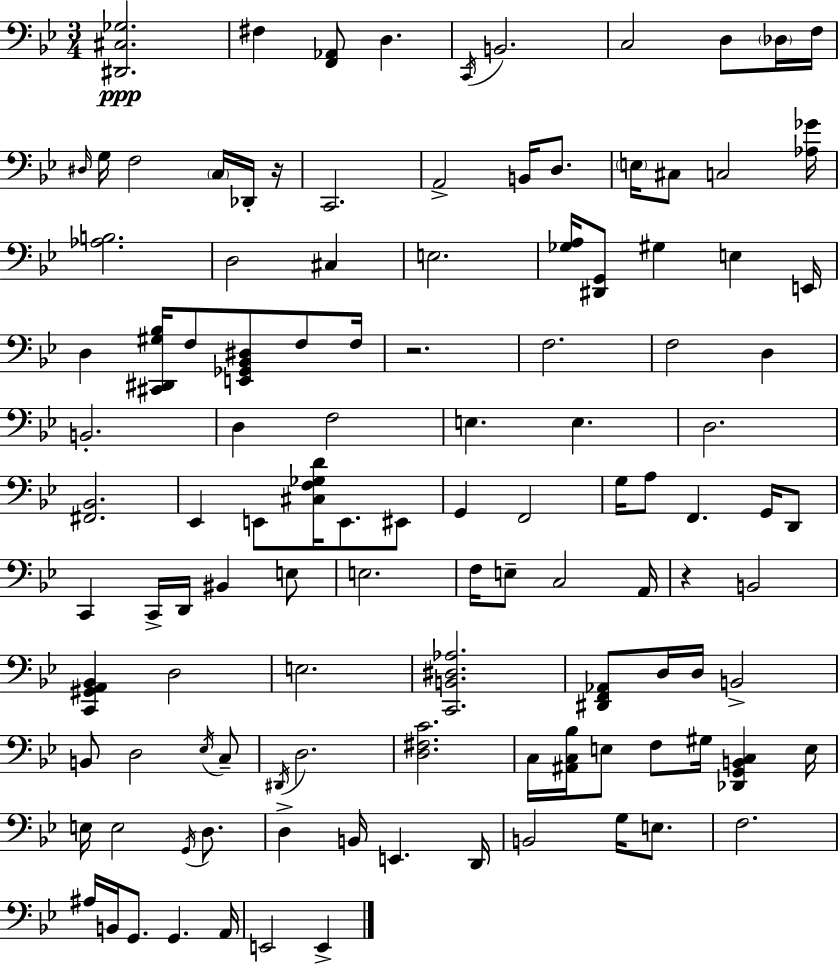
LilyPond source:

{
  \clef bass
  \numericTimeSignature
  \time 3/4
  \key g \minor
  <dis, cis ges>2.\ppp | fis4 <f, aes,>8 d4. | \acciaccatura { c,16 } b,2. | c2 d8 \parenthesize des16 f16 | \break \grace { dis16 } g16 f2 \parenthesize c16 des,16-. r16 | c,2. | a,2-> b,16 d8. | \parenthesize e16 cis8 c2 <aes ges'>16 | \break <aes b>2. | d2 cis4 | e2. | <ges a>16 <dis, g,>8 gis4 e4 e,16 | \break d4 <cis, dis, gis bes>16 f8 <e, ges, bes, dis>8 f8 f16 | r2. | f2. | f2 d4 | \break b,2.-. | d4 f2 | e4. e4. | d2. | \break <fis, bes,>2. | ees,4 e,8 <cis f ges d'>16 e,8. eis,8 | g,4 f,2 | g16 a8 f,4. g,16 d,8 | \break c,4 c,16-> d,16 bis,4 e8 | e2. | f16 e8-- c2 a,16 | r4 b,2 | \break <c, gis, a, bes,>4 d2 | e2. | <c, b, dis aes>2. | <dis, f, aes,>8 d16 d16 b,2-> | \break b,8 d2 \acciaccatura { ees16 } c8-- | \acciaccatura { dis,16 } d2. | <d fis c'>2. | c16 <ais, c bes>16 e8 f8 gis16 <des, g, b, c>4 e16 | \break e16 e2 \acciaccatura { g,16 } d8. | d4-> b,16 e,4. d,16 | b,2 g16 e8. | f2. | \break ais16 b,16 g,8. g,4. a,16 | e,2 e,4-> | \bar "|."
}